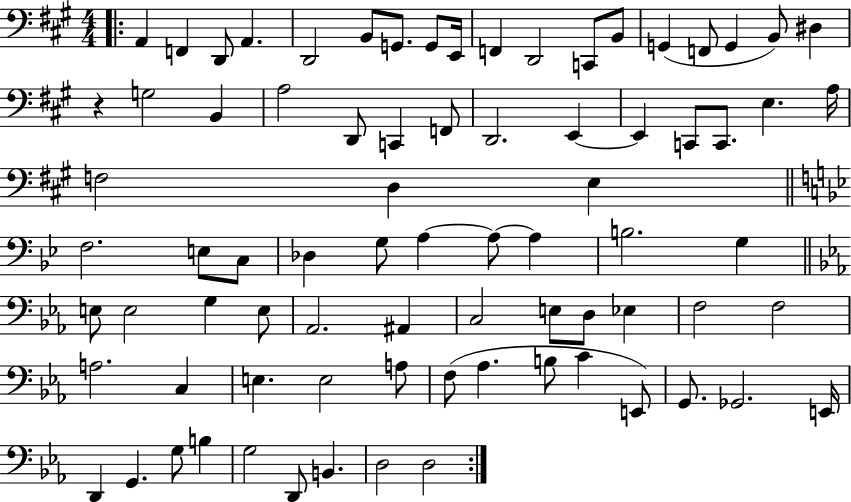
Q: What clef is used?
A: bass